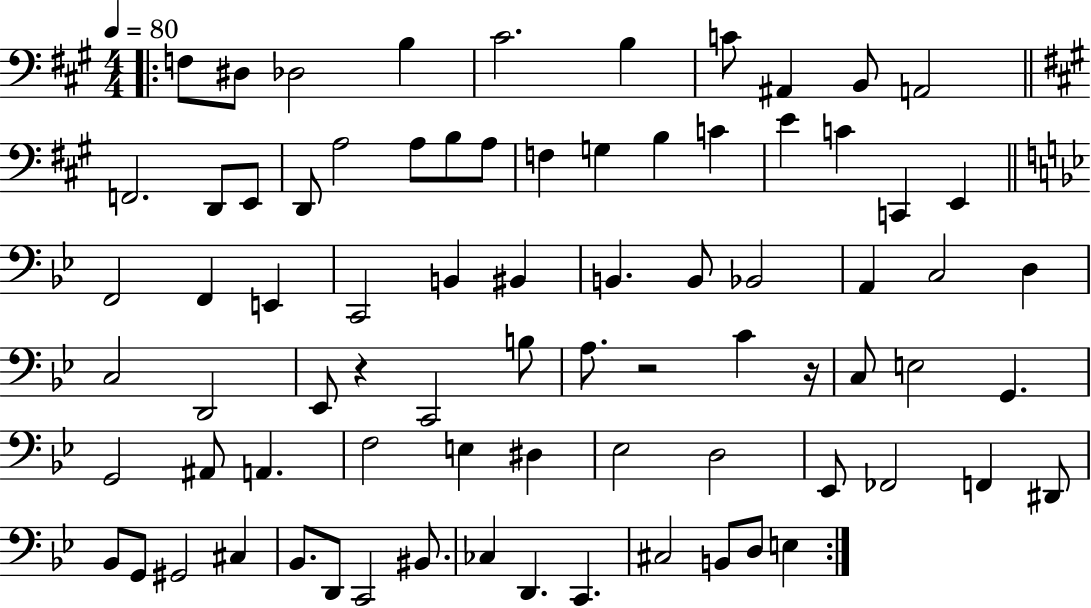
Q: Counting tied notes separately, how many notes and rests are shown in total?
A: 78